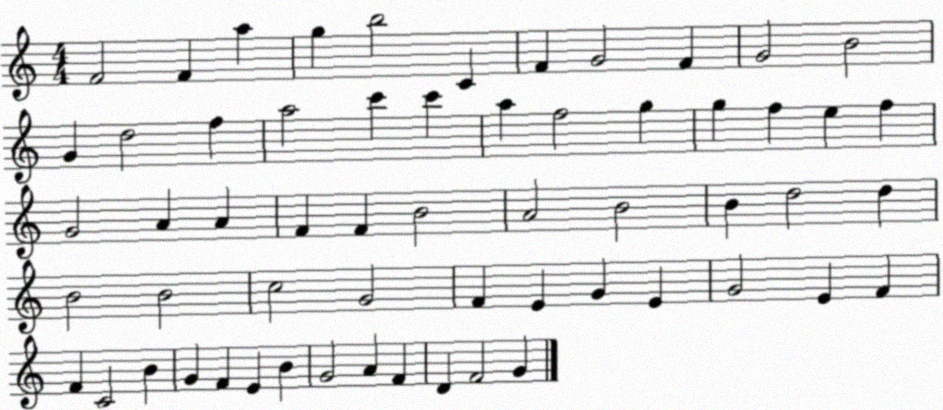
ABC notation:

X:1
T:
M:4/4
L:1/8
K:C
F4 F2 a2 | g2 b4 C2 | F2 G4 F2 | G4 B4 |
G2 d4 f2 | a4 c'2 c'2 | a2 f4 g2 | g2 f2 e2 f2 |
G4 A2 A2 | F2 F2 B4 | A4 B4 | B2 d4 d2 |
B4 B4 | c4 G4 | F2 E2 G2 E2 | G4 E2 F2 |
F2 C4 B2 | G2 F2 E2 B2 | G4 A2 F2 | D2 F4 G2 |]